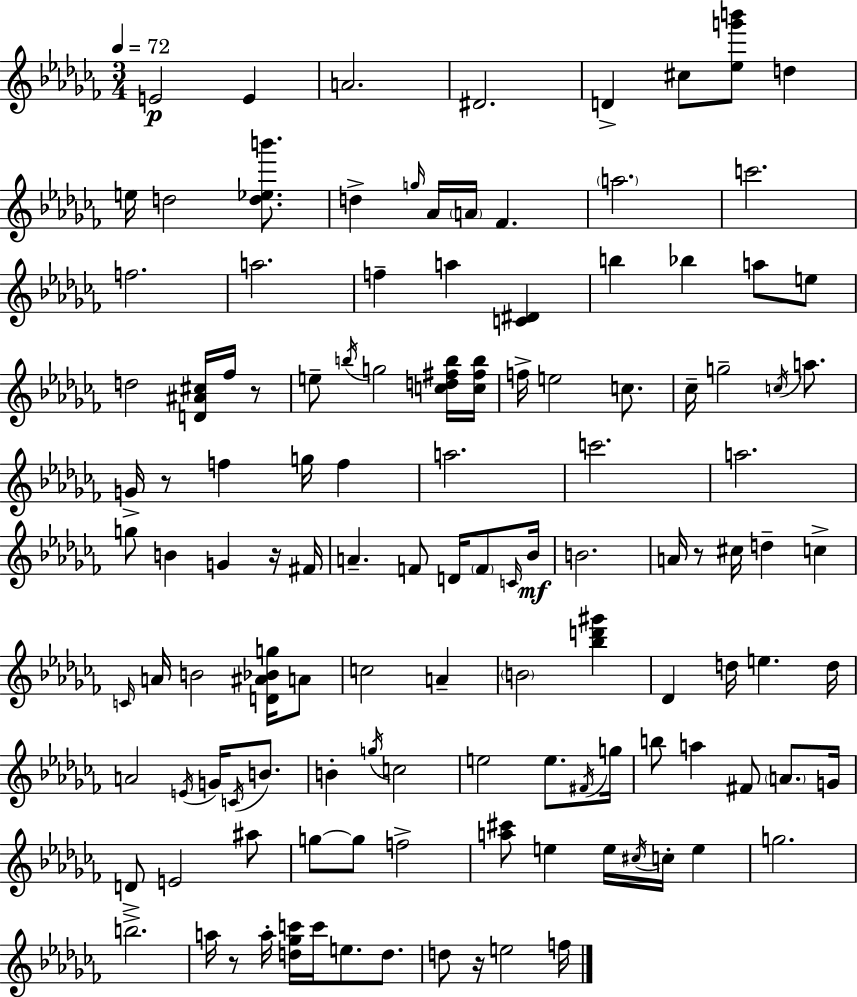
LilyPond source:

{
  \clef treble
  \numericTimeSignature
  \time 3/4
  \key aes \minor
  \tempo 4 = 72
  e'2\p e'4 | a'2. | dis'2. | d'4-> cis''8 <ees'' g''' b'''>8 d''4 | \break e''16 d''2 <d'' ees'' b'''>8. | d''4-> \grace { g''16 } aes'16 \parenthesize a'16 fes'4. | \parenthesize a''2. | c'''2. | \break f''2. | a''2. | f''4-- a''4 <c' dis'>4 | b''4 bes''4 a''8 e''8 | \break d''2 <d' ais' cis''>16 fes''16 r8 | e''8-- \acciaccatura { b''16 } g''2 <c'' d'' fis'' b''>16 <c'' fis'' b''>16 | f''16-> e''2 c''8. | ces''16-- g''2-- \acciaccatura { c''16 } a''8. | \break g'16-> r8 f''4 g''16 f''4 | a''2. | c'''2. | a''2. | \break g''8 b'4 g'4 r16 fis'16 | a'4.-- f'8 d'16 \parenthesize f'8 \grace { c'16 } bes'16\mf | b'2. | a'16 r8 cis''16 d''4-- c''4-> | \break \grace { c'16 } a'16 b'2 <d' ais' bes' g''>16 a'8 | c''2 a'4-- | \parenthesize b'2 <bes'' d''' gis'''>4 | des'4 d''16 e''4. d''16 | \break a'2 \acciaccatura { e'16 } g'16 \acciaccatura { c'16 } b'8. | b'4-. \acciaccatura { g''16 } c''2 | e''2 e''8. \acciaccatura { fis'16 } g''16 | b''8 a''4 fis'8 \parenthesize a'8. g'16 | \break d'8-> e'2 ais''8 | g''8~ g''8 f''2-> | <a'' cis'''>8 e''4 e''16 \acciaccatura { cis''16 } c''16-. e''4 | g''2. | \break b''2.-> | a''16 r8 a''16-. <d'' ges'' c'''>16 c'''16 e''8. d''8. | d''8 r16 e''2 f''16 | \bar "|."
}